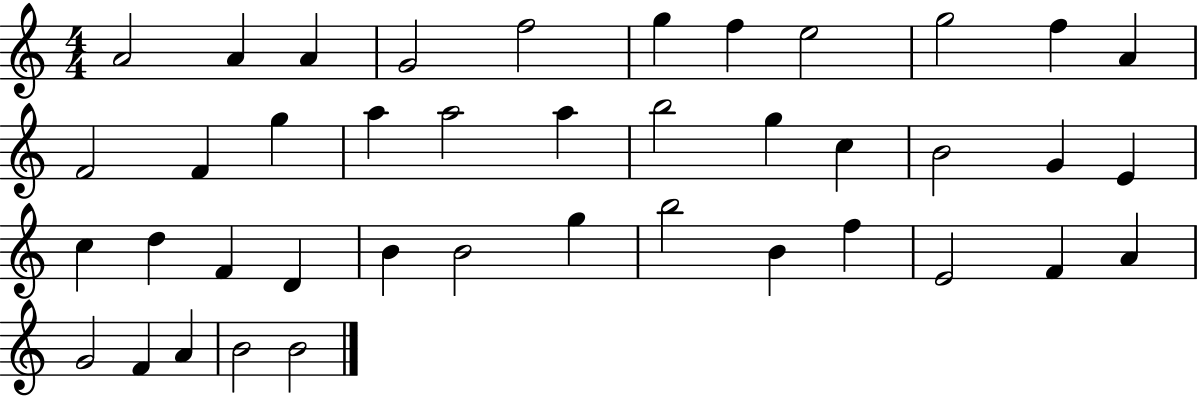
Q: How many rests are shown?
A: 0